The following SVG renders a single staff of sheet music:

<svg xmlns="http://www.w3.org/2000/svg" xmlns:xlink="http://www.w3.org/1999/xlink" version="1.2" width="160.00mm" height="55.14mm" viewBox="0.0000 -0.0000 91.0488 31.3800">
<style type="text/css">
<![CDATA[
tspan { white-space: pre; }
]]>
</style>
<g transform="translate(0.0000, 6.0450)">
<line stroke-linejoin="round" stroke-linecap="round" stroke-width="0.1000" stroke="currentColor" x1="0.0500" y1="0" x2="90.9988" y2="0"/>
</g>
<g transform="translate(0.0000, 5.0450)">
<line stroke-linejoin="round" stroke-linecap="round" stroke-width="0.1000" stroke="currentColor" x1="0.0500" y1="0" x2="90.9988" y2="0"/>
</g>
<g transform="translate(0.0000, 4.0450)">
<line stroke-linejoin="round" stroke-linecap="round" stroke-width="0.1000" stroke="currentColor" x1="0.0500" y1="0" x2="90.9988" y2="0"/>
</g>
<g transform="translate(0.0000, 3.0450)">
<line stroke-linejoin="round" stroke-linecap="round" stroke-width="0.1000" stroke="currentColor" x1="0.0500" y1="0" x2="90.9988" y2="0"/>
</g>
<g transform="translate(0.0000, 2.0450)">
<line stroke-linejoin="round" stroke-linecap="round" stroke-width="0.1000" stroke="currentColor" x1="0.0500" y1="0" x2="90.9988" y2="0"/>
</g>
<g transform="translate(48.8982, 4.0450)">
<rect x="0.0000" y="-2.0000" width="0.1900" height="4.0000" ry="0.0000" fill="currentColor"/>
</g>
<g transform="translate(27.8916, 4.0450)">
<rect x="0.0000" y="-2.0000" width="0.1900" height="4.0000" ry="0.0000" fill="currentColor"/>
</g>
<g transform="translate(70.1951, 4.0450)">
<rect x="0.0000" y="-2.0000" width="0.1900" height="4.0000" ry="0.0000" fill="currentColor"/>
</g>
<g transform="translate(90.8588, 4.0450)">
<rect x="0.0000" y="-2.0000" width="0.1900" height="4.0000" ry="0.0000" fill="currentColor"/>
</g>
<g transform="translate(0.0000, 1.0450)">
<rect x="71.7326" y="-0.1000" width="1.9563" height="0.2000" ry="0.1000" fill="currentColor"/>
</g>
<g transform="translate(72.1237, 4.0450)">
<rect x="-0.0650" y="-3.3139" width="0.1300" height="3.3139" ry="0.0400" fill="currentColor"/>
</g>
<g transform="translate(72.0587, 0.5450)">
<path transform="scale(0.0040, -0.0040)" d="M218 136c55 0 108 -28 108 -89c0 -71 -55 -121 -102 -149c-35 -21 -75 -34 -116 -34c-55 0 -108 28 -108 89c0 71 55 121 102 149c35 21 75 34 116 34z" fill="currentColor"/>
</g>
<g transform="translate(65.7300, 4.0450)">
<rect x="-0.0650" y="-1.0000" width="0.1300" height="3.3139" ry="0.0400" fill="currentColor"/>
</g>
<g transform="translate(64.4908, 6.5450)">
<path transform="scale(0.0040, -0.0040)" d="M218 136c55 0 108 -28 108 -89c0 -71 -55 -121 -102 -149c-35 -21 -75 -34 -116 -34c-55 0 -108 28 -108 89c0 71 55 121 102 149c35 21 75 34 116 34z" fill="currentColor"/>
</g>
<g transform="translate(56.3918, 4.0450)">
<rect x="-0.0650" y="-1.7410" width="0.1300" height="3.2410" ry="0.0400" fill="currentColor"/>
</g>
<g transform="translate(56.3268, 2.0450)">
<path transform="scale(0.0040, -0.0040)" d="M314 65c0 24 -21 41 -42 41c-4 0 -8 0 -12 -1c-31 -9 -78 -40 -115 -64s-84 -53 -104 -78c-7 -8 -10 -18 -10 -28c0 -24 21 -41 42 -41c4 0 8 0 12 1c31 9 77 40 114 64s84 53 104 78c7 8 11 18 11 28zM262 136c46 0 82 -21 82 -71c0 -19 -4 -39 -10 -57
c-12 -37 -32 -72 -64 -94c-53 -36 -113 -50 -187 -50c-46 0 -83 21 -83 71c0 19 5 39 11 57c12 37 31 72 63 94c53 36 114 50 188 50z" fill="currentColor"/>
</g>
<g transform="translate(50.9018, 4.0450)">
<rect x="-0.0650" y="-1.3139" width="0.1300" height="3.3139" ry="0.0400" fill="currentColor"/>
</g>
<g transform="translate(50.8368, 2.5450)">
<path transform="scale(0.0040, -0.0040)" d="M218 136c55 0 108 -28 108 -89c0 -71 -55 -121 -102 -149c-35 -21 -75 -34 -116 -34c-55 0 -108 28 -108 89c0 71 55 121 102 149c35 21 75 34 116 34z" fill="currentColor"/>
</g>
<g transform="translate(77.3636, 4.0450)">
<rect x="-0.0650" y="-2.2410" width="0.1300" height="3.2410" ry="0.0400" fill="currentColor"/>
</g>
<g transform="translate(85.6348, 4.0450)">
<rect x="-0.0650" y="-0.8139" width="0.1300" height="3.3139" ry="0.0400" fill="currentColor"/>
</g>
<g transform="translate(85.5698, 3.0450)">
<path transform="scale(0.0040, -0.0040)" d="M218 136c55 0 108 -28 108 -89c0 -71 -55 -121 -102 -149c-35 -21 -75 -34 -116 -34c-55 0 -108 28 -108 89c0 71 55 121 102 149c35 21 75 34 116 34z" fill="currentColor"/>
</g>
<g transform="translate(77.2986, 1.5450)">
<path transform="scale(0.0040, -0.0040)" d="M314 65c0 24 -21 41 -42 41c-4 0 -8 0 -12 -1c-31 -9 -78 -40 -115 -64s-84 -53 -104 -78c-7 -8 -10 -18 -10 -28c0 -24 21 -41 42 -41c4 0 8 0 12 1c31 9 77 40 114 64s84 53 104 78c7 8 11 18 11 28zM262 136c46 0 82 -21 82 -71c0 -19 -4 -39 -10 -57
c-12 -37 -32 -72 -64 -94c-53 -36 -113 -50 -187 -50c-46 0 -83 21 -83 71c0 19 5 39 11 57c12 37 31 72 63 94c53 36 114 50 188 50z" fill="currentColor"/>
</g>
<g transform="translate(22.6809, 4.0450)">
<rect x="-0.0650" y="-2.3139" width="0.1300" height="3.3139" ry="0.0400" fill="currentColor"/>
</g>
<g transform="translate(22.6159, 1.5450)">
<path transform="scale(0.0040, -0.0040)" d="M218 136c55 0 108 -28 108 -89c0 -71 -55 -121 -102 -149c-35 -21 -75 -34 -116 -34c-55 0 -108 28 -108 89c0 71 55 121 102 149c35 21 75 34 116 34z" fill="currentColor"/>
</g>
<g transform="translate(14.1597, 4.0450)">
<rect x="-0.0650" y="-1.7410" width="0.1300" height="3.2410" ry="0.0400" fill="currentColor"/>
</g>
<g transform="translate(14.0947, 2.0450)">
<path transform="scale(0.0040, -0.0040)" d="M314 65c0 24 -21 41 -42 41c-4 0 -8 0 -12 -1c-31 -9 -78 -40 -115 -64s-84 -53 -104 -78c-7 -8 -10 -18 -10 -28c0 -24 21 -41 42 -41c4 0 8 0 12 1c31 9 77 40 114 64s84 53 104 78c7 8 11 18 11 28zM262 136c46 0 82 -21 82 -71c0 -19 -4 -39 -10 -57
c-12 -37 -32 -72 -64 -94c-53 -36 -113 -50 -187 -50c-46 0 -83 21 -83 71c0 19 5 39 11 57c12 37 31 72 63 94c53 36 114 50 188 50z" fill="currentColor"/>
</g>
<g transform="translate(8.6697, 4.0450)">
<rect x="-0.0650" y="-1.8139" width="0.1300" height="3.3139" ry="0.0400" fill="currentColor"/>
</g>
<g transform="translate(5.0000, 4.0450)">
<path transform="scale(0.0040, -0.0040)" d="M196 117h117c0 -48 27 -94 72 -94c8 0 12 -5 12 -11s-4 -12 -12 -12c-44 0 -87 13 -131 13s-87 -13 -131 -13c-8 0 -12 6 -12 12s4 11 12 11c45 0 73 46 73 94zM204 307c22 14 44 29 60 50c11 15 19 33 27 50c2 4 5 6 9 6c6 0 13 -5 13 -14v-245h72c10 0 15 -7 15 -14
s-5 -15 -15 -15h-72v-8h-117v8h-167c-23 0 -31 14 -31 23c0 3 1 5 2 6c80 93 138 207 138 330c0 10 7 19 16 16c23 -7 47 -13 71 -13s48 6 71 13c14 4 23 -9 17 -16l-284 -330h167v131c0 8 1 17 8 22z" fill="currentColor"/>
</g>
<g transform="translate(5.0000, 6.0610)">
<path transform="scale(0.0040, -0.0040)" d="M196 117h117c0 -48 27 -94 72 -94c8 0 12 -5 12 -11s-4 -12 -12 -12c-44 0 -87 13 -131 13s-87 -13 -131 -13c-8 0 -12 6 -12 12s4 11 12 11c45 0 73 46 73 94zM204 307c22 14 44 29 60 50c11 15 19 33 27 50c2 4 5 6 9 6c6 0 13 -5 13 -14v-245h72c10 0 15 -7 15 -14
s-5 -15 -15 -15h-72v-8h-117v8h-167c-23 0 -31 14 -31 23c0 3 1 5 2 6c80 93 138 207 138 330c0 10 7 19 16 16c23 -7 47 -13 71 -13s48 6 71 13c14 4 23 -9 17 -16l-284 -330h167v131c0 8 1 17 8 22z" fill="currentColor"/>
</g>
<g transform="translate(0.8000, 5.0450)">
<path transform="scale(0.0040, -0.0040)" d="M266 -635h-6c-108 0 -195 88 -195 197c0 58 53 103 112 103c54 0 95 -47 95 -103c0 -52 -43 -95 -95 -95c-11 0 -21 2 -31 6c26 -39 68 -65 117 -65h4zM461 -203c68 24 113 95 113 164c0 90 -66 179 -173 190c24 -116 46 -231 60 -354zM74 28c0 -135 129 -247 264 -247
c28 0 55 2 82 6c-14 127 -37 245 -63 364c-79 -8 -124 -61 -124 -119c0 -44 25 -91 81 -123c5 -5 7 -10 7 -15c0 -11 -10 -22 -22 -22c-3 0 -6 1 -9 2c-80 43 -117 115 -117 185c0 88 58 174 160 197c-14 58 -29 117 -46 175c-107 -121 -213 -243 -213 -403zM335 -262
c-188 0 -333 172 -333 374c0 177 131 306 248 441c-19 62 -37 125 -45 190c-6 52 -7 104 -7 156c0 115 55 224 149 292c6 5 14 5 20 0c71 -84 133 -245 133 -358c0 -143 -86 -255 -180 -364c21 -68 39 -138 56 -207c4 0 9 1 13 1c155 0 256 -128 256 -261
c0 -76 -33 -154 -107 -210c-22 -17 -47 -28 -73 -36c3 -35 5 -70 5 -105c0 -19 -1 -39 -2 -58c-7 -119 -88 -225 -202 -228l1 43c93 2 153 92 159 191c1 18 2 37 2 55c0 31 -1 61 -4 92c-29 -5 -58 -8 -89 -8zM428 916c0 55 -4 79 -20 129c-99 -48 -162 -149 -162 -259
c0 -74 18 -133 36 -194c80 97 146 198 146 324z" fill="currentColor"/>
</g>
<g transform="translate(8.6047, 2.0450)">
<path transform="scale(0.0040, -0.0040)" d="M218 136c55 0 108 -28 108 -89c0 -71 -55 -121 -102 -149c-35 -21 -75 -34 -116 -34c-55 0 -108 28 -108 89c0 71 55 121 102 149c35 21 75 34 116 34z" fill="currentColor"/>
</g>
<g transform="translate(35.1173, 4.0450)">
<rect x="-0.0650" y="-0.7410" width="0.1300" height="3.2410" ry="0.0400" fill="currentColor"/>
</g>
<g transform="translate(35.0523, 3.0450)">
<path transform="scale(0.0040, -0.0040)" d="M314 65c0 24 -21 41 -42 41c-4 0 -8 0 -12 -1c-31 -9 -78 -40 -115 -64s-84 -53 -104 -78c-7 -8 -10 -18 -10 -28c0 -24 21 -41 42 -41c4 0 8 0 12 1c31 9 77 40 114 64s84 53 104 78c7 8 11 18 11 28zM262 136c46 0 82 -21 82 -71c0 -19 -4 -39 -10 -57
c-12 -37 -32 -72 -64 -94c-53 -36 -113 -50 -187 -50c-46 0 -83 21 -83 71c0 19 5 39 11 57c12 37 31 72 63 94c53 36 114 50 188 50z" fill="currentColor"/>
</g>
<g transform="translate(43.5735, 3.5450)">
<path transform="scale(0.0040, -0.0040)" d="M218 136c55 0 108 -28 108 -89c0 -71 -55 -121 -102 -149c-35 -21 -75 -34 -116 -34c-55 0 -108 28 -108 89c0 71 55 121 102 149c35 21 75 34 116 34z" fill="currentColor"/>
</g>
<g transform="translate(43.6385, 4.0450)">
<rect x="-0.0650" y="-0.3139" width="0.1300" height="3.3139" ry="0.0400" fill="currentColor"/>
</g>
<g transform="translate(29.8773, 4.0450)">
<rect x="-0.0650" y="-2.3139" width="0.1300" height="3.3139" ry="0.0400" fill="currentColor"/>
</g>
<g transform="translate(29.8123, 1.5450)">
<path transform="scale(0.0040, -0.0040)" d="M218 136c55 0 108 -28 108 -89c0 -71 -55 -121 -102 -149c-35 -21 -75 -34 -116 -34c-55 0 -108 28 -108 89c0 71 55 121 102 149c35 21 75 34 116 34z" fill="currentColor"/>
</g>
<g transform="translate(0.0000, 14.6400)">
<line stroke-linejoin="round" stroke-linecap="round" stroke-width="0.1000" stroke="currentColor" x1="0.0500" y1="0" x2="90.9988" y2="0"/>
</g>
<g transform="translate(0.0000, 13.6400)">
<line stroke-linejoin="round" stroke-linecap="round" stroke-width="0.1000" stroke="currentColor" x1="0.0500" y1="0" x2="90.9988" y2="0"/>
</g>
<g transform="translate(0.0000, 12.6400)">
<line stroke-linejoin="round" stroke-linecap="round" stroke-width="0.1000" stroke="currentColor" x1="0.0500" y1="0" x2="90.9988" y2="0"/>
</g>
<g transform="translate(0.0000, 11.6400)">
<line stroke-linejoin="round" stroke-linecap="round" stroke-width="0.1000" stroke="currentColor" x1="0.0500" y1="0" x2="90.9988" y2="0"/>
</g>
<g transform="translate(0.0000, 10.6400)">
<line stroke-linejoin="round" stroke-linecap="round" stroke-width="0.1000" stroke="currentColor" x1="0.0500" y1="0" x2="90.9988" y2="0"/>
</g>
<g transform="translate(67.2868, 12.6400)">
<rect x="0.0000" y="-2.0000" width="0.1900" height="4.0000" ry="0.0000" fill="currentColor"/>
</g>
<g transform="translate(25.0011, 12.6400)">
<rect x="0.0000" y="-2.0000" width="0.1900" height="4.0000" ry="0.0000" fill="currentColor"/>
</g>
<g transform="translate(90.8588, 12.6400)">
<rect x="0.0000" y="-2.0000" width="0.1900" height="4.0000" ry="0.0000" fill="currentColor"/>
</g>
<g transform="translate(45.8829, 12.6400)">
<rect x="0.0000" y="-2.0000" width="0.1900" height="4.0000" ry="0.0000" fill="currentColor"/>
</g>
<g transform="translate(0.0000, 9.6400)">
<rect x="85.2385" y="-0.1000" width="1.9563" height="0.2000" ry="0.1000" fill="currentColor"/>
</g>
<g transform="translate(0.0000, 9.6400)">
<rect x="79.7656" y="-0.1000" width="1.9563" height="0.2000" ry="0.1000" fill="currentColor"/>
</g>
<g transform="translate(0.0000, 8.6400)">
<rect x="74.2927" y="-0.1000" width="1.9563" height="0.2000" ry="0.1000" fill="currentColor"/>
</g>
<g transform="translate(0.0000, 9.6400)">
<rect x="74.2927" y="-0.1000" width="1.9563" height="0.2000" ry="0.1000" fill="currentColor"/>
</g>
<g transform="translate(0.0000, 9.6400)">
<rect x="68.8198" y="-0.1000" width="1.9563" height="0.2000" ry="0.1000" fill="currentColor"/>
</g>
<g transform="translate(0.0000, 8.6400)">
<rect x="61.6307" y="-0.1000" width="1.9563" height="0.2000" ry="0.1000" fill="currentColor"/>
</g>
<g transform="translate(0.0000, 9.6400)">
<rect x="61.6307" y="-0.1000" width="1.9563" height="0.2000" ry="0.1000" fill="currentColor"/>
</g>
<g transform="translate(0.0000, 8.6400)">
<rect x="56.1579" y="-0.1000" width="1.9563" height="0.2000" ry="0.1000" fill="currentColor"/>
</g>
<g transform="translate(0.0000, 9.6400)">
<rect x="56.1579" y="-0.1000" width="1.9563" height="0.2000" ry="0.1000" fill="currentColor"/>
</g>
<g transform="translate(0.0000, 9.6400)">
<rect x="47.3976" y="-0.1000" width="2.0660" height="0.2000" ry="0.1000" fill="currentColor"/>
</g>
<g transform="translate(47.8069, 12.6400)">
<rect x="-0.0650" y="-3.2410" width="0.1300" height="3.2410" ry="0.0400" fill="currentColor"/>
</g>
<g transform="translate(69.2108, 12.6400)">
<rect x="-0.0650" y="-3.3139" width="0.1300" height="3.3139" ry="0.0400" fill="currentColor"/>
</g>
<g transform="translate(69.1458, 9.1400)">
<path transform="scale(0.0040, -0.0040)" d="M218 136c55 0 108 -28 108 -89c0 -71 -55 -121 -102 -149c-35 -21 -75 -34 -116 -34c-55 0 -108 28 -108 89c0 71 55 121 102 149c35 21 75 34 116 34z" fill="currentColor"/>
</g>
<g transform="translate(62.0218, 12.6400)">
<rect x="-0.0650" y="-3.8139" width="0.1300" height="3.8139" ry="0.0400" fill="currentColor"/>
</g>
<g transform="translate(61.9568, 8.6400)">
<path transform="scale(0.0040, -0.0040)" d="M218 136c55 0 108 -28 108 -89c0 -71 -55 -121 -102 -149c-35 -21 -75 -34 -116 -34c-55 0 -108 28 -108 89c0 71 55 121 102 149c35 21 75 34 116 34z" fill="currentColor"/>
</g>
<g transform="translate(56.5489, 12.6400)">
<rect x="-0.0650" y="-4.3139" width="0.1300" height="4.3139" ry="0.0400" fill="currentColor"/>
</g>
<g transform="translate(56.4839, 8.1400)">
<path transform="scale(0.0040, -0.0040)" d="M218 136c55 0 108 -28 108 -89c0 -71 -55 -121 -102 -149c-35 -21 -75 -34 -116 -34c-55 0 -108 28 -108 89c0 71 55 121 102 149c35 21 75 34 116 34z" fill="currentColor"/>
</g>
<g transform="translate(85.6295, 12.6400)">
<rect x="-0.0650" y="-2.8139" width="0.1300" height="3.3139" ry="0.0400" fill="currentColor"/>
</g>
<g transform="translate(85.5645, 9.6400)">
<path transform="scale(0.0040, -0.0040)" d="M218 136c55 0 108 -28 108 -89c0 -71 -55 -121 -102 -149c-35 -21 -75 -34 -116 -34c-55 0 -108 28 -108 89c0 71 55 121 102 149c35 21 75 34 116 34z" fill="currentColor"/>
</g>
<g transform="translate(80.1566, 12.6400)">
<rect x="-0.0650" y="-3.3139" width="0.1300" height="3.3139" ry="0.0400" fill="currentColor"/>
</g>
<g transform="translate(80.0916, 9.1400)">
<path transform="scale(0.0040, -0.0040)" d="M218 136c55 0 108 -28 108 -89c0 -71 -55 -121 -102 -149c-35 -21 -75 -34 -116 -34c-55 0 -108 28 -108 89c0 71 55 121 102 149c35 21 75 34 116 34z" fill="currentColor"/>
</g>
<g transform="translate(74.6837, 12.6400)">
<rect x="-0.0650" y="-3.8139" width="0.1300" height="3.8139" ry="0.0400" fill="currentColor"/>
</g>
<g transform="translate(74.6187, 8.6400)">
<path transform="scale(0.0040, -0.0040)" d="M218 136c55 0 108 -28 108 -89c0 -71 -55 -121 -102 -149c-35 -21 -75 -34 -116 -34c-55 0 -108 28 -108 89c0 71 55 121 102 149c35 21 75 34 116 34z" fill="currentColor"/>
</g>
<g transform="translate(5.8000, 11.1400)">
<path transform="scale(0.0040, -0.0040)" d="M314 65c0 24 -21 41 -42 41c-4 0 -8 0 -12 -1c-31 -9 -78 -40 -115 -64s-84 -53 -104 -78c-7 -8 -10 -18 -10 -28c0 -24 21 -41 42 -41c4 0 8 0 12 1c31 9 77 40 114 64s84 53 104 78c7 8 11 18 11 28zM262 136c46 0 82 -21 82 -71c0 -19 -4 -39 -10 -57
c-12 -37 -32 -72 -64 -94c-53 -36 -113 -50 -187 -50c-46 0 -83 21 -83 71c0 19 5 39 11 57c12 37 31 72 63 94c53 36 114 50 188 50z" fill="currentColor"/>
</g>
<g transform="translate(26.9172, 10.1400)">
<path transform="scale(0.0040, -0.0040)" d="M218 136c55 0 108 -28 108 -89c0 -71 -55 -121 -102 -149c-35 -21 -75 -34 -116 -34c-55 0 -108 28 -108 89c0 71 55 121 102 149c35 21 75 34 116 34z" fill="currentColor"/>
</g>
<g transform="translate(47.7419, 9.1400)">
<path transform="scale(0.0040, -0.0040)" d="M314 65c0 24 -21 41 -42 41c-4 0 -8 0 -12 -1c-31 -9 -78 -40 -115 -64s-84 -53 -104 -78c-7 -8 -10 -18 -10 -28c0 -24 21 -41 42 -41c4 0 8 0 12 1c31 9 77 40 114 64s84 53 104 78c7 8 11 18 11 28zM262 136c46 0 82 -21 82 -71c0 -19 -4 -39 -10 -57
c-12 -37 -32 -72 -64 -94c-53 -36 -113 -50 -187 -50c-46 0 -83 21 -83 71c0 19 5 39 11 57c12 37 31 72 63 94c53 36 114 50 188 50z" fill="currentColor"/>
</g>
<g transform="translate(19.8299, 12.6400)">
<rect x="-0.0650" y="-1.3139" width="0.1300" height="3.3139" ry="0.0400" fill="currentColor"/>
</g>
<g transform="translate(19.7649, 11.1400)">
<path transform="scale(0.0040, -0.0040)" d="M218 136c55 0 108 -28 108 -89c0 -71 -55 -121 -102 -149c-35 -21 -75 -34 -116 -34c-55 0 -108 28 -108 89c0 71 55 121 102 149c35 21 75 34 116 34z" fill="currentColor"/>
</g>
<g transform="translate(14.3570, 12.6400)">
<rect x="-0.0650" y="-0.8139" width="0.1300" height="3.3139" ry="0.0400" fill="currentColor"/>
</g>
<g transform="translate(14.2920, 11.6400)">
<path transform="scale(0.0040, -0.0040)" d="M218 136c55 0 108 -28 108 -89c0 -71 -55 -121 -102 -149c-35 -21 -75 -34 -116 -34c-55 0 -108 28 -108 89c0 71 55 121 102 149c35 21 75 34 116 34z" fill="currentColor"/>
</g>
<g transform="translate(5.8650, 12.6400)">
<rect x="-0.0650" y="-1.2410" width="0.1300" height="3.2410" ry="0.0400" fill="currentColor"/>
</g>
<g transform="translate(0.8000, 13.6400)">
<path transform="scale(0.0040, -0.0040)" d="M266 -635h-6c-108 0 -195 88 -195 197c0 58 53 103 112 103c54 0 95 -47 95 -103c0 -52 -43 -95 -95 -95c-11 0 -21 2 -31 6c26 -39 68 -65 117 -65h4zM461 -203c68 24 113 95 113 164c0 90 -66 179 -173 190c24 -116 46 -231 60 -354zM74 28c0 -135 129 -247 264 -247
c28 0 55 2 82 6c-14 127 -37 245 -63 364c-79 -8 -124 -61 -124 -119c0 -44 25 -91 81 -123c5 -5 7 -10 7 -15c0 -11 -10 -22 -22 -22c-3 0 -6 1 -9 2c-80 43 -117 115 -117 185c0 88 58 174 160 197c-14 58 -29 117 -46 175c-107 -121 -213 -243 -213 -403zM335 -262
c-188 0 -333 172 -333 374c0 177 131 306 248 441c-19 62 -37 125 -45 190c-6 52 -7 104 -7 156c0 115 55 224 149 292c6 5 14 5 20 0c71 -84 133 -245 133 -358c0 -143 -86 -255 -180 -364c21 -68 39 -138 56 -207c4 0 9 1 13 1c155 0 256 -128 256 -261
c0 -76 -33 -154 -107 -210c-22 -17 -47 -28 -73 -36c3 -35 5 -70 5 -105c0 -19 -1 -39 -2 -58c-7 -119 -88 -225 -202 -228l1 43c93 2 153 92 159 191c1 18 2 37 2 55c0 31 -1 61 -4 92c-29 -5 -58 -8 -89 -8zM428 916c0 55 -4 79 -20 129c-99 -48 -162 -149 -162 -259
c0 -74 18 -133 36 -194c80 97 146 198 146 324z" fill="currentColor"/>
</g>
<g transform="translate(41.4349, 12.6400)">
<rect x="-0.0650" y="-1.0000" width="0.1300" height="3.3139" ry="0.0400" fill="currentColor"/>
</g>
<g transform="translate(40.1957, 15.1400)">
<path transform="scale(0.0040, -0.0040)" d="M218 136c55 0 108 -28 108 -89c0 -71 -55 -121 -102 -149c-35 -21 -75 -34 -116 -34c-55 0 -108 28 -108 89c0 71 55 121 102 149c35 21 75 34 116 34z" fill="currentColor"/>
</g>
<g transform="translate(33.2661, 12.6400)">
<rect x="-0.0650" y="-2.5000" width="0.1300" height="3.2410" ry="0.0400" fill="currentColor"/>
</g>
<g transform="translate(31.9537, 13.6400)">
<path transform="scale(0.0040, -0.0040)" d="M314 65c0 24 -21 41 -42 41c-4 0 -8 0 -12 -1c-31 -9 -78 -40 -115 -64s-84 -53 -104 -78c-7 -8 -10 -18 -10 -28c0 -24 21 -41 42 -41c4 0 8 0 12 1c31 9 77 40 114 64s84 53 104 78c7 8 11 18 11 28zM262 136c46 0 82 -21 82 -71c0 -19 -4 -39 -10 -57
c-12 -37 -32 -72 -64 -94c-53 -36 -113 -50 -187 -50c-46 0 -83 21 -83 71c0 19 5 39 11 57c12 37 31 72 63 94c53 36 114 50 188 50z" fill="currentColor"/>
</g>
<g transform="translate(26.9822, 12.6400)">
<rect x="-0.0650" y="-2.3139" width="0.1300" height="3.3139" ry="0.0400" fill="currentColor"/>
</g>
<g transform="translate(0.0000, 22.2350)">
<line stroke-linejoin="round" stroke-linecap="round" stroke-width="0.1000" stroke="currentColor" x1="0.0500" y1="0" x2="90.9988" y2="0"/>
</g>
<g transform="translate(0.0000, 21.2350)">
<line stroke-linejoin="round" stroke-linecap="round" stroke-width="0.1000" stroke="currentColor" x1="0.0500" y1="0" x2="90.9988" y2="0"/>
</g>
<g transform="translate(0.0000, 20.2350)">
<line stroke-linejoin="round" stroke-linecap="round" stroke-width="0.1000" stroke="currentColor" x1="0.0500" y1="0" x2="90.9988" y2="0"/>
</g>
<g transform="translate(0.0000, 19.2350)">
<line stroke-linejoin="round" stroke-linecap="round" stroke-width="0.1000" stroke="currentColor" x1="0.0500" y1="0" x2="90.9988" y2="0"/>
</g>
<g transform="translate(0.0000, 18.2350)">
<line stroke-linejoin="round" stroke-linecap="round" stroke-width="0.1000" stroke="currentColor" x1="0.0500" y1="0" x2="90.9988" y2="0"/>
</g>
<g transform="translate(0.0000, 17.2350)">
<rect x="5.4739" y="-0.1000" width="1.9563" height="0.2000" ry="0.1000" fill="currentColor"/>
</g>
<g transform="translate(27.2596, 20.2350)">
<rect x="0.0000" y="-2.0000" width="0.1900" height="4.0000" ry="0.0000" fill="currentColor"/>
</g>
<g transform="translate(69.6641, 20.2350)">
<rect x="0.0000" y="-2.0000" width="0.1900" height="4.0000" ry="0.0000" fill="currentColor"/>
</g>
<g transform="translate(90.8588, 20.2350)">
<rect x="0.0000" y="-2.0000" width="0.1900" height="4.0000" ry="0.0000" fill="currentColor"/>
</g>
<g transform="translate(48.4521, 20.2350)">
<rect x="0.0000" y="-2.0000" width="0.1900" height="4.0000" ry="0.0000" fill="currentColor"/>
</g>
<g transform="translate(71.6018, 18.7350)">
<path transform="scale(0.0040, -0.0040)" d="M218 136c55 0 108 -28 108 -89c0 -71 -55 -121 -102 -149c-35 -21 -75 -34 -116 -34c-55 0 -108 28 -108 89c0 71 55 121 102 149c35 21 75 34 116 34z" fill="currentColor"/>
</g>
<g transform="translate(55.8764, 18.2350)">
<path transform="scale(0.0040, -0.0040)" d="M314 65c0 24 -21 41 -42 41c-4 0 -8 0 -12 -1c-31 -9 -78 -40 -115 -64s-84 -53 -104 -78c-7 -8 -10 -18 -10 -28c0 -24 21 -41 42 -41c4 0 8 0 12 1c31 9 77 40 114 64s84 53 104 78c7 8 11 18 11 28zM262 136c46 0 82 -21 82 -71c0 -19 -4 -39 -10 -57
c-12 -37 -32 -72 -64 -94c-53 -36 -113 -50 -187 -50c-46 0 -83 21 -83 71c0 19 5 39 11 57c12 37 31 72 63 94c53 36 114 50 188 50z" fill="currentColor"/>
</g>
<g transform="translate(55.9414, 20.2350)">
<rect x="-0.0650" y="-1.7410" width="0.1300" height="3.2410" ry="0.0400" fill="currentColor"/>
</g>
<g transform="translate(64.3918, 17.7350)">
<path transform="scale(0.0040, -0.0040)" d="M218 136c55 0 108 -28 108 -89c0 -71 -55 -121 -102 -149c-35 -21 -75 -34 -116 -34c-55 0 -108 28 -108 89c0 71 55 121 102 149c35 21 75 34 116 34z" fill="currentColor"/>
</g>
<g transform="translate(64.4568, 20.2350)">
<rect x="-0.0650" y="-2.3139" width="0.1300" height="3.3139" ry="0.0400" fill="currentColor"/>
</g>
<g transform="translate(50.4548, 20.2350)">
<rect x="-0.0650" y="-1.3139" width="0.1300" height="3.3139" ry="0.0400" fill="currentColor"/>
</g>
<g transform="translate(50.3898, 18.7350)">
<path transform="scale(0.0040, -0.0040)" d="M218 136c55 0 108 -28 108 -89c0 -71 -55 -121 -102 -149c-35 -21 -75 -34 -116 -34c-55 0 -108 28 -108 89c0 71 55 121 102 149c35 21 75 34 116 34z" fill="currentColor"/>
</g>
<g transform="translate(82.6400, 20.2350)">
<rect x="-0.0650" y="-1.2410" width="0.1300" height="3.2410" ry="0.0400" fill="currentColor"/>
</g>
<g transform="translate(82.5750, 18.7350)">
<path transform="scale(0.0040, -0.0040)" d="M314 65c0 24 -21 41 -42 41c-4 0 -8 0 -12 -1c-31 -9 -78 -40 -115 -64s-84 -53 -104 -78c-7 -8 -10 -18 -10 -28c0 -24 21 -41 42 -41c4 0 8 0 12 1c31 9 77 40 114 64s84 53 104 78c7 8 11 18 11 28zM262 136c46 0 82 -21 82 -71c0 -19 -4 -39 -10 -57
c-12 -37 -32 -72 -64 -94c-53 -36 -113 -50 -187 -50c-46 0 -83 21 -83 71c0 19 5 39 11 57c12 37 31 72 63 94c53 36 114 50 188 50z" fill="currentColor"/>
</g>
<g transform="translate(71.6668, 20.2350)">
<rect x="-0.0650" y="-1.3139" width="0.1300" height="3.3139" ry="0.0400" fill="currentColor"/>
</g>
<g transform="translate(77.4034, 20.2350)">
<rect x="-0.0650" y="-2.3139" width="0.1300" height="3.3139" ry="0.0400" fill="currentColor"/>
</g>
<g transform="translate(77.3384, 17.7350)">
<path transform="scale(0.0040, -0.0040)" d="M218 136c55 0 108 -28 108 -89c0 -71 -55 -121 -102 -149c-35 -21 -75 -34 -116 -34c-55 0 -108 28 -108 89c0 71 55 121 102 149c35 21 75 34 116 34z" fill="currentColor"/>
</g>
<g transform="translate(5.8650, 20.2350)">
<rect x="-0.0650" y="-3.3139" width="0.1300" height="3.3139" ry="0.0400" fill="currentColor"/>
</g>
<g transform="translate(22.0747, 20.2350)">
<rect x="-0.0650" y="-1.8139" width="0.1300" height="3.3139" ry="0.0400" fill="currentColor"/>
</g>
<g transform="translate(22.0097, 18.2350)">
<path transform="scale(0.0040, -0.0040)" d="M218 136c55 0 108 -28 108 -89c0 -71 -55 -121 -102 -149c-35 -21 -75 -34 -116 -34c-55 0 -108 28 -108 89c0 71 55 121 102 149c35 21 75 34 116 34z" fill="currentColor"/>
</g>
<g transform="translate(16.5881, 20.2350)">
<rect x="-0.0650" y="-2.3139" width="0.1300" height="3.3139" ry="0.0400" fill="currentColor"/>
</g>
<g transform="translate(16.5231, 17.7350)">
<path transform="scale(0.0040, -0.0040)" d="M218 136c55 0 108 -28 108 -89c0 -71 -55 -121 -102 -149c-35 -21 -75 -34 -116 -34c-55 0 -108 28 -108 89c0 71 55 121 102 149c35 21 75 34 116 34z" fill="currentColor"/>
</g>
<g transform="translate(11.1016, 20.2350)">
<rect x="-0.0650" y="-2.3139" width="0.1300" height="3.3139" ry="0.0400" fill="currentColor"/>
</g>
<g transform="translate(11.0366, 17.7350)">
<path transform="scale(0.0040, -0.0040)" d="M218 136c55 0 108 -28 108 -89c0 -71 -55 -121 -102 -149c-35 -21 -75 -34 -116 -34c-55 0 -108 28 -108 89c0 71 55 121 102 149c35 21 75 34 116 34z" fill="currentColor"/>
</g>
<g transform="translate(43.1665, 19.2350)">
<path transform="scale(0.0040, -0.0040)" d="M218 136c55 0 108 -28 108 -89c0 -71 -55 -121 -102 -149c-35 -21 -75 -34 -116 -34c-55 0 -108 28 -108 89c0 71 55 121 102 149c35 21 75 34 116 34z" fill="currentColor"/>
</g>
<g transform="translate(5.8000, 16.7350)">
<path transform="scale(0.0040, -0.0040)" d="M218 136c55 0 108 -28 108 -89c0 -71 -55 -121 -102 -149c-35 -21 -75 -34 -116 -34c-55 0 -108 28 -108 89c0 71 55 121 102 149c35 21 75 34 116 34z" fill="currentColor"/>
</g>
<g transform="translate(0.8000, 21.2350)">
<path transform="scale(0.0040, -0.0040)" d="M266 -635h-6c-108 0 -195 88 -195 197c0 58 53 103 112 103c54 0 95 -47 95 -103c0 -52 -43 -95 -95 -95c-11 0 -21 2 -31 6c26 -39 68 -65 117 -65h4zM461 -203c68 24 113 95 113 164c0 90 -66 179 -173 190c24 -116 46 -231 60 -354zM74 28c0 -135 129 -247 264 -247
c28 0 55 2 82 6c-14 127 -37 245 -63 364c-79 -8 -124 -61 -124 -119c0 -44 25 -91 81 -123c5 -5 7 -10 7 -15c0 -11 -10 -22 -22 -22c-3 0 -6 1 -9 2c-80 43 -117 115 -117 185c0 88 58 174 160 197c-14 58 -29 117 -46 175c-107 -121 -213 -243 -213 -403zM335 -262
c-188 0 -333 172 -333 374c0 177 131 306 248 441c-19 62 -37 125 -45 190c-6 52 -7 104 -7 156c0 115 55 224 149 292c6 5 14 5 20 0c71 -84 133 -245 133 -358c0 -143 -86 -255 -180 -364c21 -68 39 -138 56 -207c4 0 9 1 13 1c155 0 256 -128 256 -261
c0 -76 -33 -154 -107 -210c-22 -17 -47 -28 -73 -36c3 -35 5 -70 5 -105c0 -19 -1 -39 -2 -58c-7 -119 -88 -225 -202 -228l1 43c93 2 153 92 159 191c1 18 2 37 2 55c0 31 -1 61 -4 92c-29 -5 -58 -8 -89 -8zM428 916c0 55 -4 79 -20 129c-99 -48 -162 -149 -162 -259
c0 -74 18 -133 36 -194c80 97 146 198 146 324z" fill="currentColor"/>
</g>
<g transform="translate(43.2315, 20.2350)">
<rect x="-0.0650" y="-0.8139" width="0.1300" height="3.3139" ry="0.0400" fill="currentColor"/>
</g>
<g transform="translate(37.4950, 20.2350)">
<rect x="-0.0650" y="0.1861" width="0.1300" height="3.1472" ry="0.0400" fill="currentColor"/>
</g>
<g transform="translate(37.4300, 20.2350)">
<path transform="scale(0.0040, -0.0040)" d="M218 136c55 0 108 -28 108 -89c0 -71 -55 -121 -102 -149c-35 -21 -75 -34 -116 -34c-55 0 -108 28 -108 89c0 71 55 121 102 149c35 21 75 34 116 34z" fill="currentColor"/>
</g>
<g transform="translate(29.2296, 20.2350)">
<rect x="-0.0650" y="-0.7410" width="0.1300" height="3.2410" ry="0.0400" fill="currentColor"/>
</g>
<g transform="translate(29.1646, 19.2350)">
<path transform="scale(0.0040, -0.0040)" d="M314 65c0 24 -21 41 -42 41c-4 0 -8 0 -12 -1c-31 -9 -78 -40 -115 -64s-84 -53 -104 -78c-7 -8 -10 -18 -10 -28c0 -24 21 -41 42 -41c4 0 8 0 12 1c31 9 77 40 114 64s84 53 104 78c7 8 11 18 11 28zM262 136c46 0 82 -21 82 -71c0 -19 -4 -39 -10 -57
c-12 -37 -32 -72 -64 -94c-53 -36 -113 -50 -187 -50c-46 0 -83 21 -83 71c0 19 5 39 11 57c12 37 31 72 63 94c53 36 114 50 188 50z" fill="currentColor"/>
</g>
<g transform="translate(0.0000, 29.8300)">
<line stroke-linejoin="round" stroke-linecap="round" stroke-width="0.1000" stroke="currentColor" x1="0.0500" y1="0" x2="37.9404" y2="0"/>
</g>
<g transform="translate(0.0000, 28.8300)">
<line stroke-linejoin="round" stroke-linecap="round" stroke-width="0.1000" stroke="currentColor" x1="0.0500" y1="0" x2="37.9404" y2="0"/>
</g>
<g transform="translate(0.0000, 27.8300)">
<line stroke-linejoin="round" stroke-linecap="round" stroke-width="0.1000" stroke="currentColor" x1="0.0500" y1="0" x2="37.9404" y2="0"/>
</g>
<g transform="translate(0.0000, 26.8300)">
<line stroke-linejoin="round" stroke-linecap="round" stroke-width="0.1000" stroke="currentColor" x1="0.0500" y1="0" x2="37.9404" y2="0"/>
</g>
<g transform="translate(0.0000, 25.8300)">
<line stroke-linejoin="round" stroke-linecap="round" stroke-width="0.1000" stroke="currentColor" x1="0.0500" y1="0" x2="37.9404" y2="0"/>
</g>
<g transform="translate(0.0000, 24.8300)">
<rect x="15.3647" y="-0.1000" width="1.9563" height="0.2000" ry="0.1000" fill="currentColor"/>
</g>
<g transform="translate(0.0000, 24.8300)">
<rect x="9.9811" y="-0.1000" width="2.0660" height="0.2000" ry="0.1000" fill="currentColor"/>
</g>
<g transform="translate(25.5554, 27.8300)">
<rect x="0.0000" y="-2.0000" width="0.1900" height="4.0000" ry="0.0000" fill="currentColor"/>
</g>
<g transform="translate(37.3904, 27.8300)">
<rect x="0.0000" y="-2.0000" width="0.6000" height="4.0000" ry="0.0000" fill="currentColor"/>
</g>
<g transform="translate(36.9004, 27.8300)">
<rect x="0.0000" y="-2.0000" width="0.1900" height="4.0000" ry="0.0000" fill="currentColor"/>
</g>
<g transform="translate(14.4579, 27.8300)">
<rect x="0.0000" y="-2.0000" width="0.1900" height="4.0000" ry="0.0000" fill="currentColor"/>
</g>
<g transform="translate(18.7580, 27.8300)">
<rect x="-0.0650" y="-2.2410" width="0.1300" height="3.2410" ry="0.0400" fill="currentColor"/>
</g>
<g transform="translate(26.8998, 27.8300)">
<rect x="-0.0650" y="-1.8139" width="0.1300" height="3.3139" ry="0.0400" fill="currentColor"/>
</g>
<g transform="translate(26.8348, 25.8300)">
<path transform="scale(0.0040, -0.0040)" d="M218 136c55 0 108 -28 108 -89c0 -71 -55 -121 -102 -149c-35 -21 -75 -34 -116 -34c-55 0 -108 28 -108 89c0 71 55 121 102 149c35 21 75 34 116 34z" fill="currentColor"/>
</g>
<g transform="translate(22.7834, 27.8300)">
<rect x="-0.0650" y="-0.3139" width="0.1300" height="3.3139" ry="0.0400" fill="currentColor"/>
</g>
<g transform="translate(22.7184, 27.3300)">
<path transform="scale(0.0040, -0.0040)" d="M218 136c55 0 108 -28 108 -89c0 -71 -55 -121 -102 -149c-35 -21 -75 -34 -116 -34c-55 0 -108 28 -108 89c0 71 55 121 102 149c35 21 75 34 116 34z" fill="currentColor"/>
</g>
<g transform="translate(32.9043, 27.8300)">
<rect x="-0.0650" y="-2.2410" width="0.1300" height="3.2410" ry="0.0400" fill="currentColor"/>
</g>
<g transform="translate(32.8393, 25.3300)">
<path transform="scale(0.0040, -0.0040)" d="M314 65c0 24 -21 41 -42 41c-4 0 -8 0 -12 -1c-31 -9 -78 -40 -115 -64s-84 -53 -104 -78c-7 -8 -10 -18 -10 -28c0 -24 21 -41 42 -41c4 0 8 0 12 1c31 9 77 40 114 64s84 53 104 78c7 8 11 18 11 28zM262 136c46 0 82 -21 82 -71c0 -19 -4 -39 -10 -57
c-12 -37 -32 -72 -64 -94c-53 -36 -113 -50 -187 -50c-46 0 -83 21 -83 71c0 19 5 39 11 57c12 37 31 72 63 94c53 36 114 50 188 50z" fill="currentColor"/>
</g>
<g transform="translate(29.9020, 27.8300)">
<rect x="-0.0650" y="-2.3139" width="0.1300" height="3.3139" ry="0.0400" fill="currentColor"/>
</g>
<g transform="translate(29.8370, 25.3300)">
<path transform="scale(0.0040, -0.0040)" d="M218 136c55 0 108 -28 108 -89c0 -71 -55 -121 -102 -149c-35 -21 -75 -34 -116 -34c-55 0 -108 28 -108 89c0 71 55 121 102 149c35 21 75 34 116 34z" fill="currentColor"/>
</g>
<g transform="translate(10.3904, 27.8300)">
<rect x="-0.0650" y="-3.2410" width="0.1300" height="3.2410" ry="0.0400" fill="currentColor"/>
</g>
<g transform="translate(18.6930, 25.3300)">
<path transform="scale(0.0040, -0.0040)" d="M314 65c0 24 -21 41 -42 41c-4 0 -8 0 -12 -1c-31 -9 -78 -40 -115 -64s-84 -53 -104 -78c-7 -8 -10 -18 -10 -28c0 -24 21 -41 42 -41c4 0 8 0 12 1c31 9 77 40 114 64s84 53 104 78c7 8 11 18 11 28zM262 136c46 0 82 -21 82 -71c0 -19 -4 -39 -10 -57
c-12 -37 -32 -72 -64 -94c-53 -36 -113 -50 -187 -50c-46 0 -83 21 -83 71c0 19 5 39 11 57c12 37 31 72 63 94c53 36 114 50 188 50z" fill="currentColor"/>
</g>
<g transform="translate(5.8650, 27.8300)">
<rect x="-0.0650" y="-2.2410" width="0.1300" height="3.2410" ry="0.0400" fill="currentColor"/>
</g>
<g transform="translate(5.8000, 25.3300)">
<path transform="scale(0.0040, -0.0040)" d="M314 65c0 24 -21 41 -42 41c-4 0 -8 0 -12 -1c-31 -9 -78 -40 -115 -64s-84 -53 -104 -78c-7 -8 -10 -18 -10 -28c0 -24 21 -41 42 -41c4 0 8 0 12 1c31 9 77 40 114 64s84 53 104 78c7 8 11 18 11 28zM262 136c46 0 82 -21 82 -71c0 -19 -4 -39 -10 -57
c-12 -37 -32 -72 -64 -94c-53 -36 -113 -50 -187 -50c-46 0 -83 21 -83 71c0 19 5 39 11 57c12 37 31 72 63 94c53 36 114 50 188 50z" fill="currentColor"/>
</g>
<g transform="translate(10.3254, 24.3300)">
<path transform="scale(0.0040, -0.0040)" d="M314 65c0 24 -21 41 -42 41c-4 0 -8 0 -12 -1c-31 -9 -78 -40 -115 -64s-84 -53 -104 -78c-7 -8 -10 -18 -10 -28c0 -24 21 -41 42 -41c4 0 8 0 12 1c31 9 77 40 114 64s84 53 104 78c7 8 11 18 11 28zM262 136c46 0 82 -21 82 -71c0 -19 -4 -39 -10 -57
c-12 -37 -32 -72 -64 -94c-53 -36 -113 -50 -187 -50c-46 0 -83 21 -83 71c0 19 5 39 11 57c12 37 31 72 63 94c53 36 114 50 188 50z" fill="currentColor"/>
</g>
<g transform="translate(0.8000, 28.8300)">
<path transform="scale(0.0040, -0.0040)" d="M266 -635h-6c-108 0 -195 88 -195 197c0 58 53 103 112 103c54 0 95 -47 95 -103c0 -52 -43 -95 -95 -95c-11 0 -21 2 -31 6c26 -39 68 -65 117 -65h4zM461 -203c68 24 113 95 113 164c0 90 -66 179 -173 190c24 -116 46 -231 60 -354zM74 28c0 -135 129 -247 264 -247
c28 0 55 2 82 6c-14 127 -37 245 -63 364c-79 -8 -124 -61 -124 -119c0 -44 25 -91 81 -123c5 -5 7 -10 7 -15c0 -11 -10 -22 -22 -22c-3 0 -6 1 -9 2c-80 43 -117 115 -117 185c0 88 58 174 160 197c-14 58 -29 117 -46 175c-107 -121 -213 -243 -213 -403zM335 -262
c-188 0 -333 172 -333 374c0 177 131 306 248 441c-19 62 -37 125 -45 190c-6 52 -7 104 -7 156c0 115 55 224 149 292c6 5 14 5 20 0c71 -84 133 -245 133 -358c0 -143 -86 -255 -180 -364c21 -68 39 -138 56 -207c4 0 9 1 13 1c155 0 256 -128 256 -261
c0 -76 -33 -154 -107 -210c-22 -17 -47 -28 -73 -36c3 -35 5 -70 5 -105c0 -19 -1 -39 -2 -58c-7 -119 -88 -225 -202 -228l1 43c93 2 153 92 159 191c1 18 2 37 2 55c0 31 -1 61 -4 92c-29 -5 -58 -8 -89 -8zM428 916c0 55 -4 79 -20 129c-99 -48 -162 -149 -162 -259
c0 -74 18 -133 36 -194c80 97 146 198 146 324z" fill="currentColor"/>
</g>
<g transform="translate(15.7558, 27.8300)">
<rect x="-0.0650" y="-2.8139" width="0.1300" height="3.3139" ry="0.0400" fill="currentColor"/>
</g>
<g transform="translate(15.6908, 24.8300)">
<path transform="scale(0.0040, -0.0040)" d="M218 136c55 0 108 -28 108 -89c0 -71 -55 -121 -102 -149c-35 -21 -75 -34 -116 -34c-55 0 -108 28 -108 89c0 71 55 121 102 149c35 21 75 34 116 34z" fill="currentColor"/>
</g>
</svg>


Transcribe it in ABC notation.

X:1
T:
M:4/4
L:1/8
K:C
f2 f4 g2 | g2 d4 c2 | e2 f4 D2 | b2 g4 d2 |
e4 d2 e2 | g2 G4 D2 | b4 d'2 c'2 | b2 c'2 b2 a2 |
b2 g2 g2 f2 | d4 B2 d2 | e2 f4 g2 | e2 g2 e4 |
g4 b4 | a2 g4 c2 | f2 g2 g4 |]